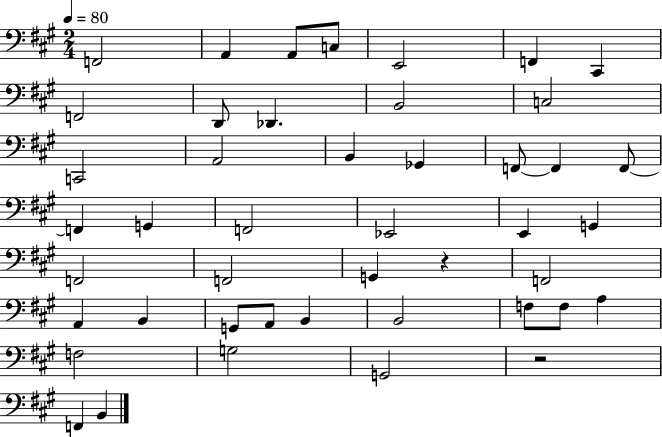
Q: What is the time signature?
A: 2/4